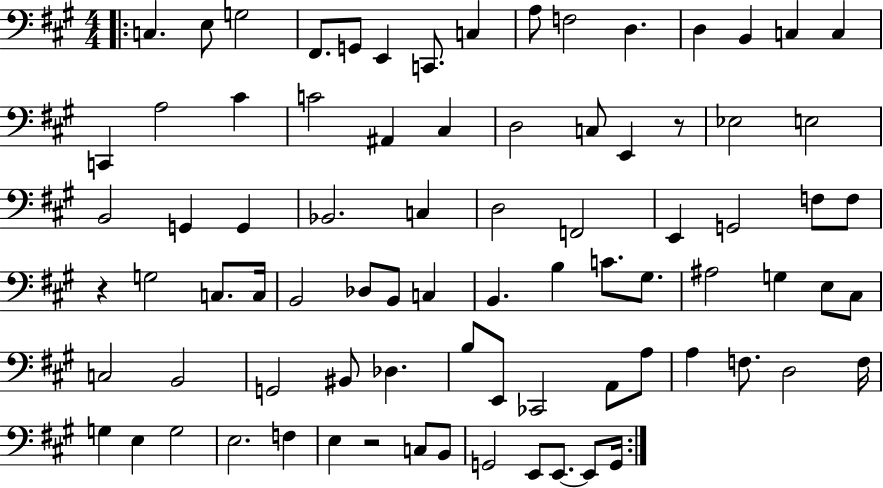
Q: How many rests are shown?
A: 3